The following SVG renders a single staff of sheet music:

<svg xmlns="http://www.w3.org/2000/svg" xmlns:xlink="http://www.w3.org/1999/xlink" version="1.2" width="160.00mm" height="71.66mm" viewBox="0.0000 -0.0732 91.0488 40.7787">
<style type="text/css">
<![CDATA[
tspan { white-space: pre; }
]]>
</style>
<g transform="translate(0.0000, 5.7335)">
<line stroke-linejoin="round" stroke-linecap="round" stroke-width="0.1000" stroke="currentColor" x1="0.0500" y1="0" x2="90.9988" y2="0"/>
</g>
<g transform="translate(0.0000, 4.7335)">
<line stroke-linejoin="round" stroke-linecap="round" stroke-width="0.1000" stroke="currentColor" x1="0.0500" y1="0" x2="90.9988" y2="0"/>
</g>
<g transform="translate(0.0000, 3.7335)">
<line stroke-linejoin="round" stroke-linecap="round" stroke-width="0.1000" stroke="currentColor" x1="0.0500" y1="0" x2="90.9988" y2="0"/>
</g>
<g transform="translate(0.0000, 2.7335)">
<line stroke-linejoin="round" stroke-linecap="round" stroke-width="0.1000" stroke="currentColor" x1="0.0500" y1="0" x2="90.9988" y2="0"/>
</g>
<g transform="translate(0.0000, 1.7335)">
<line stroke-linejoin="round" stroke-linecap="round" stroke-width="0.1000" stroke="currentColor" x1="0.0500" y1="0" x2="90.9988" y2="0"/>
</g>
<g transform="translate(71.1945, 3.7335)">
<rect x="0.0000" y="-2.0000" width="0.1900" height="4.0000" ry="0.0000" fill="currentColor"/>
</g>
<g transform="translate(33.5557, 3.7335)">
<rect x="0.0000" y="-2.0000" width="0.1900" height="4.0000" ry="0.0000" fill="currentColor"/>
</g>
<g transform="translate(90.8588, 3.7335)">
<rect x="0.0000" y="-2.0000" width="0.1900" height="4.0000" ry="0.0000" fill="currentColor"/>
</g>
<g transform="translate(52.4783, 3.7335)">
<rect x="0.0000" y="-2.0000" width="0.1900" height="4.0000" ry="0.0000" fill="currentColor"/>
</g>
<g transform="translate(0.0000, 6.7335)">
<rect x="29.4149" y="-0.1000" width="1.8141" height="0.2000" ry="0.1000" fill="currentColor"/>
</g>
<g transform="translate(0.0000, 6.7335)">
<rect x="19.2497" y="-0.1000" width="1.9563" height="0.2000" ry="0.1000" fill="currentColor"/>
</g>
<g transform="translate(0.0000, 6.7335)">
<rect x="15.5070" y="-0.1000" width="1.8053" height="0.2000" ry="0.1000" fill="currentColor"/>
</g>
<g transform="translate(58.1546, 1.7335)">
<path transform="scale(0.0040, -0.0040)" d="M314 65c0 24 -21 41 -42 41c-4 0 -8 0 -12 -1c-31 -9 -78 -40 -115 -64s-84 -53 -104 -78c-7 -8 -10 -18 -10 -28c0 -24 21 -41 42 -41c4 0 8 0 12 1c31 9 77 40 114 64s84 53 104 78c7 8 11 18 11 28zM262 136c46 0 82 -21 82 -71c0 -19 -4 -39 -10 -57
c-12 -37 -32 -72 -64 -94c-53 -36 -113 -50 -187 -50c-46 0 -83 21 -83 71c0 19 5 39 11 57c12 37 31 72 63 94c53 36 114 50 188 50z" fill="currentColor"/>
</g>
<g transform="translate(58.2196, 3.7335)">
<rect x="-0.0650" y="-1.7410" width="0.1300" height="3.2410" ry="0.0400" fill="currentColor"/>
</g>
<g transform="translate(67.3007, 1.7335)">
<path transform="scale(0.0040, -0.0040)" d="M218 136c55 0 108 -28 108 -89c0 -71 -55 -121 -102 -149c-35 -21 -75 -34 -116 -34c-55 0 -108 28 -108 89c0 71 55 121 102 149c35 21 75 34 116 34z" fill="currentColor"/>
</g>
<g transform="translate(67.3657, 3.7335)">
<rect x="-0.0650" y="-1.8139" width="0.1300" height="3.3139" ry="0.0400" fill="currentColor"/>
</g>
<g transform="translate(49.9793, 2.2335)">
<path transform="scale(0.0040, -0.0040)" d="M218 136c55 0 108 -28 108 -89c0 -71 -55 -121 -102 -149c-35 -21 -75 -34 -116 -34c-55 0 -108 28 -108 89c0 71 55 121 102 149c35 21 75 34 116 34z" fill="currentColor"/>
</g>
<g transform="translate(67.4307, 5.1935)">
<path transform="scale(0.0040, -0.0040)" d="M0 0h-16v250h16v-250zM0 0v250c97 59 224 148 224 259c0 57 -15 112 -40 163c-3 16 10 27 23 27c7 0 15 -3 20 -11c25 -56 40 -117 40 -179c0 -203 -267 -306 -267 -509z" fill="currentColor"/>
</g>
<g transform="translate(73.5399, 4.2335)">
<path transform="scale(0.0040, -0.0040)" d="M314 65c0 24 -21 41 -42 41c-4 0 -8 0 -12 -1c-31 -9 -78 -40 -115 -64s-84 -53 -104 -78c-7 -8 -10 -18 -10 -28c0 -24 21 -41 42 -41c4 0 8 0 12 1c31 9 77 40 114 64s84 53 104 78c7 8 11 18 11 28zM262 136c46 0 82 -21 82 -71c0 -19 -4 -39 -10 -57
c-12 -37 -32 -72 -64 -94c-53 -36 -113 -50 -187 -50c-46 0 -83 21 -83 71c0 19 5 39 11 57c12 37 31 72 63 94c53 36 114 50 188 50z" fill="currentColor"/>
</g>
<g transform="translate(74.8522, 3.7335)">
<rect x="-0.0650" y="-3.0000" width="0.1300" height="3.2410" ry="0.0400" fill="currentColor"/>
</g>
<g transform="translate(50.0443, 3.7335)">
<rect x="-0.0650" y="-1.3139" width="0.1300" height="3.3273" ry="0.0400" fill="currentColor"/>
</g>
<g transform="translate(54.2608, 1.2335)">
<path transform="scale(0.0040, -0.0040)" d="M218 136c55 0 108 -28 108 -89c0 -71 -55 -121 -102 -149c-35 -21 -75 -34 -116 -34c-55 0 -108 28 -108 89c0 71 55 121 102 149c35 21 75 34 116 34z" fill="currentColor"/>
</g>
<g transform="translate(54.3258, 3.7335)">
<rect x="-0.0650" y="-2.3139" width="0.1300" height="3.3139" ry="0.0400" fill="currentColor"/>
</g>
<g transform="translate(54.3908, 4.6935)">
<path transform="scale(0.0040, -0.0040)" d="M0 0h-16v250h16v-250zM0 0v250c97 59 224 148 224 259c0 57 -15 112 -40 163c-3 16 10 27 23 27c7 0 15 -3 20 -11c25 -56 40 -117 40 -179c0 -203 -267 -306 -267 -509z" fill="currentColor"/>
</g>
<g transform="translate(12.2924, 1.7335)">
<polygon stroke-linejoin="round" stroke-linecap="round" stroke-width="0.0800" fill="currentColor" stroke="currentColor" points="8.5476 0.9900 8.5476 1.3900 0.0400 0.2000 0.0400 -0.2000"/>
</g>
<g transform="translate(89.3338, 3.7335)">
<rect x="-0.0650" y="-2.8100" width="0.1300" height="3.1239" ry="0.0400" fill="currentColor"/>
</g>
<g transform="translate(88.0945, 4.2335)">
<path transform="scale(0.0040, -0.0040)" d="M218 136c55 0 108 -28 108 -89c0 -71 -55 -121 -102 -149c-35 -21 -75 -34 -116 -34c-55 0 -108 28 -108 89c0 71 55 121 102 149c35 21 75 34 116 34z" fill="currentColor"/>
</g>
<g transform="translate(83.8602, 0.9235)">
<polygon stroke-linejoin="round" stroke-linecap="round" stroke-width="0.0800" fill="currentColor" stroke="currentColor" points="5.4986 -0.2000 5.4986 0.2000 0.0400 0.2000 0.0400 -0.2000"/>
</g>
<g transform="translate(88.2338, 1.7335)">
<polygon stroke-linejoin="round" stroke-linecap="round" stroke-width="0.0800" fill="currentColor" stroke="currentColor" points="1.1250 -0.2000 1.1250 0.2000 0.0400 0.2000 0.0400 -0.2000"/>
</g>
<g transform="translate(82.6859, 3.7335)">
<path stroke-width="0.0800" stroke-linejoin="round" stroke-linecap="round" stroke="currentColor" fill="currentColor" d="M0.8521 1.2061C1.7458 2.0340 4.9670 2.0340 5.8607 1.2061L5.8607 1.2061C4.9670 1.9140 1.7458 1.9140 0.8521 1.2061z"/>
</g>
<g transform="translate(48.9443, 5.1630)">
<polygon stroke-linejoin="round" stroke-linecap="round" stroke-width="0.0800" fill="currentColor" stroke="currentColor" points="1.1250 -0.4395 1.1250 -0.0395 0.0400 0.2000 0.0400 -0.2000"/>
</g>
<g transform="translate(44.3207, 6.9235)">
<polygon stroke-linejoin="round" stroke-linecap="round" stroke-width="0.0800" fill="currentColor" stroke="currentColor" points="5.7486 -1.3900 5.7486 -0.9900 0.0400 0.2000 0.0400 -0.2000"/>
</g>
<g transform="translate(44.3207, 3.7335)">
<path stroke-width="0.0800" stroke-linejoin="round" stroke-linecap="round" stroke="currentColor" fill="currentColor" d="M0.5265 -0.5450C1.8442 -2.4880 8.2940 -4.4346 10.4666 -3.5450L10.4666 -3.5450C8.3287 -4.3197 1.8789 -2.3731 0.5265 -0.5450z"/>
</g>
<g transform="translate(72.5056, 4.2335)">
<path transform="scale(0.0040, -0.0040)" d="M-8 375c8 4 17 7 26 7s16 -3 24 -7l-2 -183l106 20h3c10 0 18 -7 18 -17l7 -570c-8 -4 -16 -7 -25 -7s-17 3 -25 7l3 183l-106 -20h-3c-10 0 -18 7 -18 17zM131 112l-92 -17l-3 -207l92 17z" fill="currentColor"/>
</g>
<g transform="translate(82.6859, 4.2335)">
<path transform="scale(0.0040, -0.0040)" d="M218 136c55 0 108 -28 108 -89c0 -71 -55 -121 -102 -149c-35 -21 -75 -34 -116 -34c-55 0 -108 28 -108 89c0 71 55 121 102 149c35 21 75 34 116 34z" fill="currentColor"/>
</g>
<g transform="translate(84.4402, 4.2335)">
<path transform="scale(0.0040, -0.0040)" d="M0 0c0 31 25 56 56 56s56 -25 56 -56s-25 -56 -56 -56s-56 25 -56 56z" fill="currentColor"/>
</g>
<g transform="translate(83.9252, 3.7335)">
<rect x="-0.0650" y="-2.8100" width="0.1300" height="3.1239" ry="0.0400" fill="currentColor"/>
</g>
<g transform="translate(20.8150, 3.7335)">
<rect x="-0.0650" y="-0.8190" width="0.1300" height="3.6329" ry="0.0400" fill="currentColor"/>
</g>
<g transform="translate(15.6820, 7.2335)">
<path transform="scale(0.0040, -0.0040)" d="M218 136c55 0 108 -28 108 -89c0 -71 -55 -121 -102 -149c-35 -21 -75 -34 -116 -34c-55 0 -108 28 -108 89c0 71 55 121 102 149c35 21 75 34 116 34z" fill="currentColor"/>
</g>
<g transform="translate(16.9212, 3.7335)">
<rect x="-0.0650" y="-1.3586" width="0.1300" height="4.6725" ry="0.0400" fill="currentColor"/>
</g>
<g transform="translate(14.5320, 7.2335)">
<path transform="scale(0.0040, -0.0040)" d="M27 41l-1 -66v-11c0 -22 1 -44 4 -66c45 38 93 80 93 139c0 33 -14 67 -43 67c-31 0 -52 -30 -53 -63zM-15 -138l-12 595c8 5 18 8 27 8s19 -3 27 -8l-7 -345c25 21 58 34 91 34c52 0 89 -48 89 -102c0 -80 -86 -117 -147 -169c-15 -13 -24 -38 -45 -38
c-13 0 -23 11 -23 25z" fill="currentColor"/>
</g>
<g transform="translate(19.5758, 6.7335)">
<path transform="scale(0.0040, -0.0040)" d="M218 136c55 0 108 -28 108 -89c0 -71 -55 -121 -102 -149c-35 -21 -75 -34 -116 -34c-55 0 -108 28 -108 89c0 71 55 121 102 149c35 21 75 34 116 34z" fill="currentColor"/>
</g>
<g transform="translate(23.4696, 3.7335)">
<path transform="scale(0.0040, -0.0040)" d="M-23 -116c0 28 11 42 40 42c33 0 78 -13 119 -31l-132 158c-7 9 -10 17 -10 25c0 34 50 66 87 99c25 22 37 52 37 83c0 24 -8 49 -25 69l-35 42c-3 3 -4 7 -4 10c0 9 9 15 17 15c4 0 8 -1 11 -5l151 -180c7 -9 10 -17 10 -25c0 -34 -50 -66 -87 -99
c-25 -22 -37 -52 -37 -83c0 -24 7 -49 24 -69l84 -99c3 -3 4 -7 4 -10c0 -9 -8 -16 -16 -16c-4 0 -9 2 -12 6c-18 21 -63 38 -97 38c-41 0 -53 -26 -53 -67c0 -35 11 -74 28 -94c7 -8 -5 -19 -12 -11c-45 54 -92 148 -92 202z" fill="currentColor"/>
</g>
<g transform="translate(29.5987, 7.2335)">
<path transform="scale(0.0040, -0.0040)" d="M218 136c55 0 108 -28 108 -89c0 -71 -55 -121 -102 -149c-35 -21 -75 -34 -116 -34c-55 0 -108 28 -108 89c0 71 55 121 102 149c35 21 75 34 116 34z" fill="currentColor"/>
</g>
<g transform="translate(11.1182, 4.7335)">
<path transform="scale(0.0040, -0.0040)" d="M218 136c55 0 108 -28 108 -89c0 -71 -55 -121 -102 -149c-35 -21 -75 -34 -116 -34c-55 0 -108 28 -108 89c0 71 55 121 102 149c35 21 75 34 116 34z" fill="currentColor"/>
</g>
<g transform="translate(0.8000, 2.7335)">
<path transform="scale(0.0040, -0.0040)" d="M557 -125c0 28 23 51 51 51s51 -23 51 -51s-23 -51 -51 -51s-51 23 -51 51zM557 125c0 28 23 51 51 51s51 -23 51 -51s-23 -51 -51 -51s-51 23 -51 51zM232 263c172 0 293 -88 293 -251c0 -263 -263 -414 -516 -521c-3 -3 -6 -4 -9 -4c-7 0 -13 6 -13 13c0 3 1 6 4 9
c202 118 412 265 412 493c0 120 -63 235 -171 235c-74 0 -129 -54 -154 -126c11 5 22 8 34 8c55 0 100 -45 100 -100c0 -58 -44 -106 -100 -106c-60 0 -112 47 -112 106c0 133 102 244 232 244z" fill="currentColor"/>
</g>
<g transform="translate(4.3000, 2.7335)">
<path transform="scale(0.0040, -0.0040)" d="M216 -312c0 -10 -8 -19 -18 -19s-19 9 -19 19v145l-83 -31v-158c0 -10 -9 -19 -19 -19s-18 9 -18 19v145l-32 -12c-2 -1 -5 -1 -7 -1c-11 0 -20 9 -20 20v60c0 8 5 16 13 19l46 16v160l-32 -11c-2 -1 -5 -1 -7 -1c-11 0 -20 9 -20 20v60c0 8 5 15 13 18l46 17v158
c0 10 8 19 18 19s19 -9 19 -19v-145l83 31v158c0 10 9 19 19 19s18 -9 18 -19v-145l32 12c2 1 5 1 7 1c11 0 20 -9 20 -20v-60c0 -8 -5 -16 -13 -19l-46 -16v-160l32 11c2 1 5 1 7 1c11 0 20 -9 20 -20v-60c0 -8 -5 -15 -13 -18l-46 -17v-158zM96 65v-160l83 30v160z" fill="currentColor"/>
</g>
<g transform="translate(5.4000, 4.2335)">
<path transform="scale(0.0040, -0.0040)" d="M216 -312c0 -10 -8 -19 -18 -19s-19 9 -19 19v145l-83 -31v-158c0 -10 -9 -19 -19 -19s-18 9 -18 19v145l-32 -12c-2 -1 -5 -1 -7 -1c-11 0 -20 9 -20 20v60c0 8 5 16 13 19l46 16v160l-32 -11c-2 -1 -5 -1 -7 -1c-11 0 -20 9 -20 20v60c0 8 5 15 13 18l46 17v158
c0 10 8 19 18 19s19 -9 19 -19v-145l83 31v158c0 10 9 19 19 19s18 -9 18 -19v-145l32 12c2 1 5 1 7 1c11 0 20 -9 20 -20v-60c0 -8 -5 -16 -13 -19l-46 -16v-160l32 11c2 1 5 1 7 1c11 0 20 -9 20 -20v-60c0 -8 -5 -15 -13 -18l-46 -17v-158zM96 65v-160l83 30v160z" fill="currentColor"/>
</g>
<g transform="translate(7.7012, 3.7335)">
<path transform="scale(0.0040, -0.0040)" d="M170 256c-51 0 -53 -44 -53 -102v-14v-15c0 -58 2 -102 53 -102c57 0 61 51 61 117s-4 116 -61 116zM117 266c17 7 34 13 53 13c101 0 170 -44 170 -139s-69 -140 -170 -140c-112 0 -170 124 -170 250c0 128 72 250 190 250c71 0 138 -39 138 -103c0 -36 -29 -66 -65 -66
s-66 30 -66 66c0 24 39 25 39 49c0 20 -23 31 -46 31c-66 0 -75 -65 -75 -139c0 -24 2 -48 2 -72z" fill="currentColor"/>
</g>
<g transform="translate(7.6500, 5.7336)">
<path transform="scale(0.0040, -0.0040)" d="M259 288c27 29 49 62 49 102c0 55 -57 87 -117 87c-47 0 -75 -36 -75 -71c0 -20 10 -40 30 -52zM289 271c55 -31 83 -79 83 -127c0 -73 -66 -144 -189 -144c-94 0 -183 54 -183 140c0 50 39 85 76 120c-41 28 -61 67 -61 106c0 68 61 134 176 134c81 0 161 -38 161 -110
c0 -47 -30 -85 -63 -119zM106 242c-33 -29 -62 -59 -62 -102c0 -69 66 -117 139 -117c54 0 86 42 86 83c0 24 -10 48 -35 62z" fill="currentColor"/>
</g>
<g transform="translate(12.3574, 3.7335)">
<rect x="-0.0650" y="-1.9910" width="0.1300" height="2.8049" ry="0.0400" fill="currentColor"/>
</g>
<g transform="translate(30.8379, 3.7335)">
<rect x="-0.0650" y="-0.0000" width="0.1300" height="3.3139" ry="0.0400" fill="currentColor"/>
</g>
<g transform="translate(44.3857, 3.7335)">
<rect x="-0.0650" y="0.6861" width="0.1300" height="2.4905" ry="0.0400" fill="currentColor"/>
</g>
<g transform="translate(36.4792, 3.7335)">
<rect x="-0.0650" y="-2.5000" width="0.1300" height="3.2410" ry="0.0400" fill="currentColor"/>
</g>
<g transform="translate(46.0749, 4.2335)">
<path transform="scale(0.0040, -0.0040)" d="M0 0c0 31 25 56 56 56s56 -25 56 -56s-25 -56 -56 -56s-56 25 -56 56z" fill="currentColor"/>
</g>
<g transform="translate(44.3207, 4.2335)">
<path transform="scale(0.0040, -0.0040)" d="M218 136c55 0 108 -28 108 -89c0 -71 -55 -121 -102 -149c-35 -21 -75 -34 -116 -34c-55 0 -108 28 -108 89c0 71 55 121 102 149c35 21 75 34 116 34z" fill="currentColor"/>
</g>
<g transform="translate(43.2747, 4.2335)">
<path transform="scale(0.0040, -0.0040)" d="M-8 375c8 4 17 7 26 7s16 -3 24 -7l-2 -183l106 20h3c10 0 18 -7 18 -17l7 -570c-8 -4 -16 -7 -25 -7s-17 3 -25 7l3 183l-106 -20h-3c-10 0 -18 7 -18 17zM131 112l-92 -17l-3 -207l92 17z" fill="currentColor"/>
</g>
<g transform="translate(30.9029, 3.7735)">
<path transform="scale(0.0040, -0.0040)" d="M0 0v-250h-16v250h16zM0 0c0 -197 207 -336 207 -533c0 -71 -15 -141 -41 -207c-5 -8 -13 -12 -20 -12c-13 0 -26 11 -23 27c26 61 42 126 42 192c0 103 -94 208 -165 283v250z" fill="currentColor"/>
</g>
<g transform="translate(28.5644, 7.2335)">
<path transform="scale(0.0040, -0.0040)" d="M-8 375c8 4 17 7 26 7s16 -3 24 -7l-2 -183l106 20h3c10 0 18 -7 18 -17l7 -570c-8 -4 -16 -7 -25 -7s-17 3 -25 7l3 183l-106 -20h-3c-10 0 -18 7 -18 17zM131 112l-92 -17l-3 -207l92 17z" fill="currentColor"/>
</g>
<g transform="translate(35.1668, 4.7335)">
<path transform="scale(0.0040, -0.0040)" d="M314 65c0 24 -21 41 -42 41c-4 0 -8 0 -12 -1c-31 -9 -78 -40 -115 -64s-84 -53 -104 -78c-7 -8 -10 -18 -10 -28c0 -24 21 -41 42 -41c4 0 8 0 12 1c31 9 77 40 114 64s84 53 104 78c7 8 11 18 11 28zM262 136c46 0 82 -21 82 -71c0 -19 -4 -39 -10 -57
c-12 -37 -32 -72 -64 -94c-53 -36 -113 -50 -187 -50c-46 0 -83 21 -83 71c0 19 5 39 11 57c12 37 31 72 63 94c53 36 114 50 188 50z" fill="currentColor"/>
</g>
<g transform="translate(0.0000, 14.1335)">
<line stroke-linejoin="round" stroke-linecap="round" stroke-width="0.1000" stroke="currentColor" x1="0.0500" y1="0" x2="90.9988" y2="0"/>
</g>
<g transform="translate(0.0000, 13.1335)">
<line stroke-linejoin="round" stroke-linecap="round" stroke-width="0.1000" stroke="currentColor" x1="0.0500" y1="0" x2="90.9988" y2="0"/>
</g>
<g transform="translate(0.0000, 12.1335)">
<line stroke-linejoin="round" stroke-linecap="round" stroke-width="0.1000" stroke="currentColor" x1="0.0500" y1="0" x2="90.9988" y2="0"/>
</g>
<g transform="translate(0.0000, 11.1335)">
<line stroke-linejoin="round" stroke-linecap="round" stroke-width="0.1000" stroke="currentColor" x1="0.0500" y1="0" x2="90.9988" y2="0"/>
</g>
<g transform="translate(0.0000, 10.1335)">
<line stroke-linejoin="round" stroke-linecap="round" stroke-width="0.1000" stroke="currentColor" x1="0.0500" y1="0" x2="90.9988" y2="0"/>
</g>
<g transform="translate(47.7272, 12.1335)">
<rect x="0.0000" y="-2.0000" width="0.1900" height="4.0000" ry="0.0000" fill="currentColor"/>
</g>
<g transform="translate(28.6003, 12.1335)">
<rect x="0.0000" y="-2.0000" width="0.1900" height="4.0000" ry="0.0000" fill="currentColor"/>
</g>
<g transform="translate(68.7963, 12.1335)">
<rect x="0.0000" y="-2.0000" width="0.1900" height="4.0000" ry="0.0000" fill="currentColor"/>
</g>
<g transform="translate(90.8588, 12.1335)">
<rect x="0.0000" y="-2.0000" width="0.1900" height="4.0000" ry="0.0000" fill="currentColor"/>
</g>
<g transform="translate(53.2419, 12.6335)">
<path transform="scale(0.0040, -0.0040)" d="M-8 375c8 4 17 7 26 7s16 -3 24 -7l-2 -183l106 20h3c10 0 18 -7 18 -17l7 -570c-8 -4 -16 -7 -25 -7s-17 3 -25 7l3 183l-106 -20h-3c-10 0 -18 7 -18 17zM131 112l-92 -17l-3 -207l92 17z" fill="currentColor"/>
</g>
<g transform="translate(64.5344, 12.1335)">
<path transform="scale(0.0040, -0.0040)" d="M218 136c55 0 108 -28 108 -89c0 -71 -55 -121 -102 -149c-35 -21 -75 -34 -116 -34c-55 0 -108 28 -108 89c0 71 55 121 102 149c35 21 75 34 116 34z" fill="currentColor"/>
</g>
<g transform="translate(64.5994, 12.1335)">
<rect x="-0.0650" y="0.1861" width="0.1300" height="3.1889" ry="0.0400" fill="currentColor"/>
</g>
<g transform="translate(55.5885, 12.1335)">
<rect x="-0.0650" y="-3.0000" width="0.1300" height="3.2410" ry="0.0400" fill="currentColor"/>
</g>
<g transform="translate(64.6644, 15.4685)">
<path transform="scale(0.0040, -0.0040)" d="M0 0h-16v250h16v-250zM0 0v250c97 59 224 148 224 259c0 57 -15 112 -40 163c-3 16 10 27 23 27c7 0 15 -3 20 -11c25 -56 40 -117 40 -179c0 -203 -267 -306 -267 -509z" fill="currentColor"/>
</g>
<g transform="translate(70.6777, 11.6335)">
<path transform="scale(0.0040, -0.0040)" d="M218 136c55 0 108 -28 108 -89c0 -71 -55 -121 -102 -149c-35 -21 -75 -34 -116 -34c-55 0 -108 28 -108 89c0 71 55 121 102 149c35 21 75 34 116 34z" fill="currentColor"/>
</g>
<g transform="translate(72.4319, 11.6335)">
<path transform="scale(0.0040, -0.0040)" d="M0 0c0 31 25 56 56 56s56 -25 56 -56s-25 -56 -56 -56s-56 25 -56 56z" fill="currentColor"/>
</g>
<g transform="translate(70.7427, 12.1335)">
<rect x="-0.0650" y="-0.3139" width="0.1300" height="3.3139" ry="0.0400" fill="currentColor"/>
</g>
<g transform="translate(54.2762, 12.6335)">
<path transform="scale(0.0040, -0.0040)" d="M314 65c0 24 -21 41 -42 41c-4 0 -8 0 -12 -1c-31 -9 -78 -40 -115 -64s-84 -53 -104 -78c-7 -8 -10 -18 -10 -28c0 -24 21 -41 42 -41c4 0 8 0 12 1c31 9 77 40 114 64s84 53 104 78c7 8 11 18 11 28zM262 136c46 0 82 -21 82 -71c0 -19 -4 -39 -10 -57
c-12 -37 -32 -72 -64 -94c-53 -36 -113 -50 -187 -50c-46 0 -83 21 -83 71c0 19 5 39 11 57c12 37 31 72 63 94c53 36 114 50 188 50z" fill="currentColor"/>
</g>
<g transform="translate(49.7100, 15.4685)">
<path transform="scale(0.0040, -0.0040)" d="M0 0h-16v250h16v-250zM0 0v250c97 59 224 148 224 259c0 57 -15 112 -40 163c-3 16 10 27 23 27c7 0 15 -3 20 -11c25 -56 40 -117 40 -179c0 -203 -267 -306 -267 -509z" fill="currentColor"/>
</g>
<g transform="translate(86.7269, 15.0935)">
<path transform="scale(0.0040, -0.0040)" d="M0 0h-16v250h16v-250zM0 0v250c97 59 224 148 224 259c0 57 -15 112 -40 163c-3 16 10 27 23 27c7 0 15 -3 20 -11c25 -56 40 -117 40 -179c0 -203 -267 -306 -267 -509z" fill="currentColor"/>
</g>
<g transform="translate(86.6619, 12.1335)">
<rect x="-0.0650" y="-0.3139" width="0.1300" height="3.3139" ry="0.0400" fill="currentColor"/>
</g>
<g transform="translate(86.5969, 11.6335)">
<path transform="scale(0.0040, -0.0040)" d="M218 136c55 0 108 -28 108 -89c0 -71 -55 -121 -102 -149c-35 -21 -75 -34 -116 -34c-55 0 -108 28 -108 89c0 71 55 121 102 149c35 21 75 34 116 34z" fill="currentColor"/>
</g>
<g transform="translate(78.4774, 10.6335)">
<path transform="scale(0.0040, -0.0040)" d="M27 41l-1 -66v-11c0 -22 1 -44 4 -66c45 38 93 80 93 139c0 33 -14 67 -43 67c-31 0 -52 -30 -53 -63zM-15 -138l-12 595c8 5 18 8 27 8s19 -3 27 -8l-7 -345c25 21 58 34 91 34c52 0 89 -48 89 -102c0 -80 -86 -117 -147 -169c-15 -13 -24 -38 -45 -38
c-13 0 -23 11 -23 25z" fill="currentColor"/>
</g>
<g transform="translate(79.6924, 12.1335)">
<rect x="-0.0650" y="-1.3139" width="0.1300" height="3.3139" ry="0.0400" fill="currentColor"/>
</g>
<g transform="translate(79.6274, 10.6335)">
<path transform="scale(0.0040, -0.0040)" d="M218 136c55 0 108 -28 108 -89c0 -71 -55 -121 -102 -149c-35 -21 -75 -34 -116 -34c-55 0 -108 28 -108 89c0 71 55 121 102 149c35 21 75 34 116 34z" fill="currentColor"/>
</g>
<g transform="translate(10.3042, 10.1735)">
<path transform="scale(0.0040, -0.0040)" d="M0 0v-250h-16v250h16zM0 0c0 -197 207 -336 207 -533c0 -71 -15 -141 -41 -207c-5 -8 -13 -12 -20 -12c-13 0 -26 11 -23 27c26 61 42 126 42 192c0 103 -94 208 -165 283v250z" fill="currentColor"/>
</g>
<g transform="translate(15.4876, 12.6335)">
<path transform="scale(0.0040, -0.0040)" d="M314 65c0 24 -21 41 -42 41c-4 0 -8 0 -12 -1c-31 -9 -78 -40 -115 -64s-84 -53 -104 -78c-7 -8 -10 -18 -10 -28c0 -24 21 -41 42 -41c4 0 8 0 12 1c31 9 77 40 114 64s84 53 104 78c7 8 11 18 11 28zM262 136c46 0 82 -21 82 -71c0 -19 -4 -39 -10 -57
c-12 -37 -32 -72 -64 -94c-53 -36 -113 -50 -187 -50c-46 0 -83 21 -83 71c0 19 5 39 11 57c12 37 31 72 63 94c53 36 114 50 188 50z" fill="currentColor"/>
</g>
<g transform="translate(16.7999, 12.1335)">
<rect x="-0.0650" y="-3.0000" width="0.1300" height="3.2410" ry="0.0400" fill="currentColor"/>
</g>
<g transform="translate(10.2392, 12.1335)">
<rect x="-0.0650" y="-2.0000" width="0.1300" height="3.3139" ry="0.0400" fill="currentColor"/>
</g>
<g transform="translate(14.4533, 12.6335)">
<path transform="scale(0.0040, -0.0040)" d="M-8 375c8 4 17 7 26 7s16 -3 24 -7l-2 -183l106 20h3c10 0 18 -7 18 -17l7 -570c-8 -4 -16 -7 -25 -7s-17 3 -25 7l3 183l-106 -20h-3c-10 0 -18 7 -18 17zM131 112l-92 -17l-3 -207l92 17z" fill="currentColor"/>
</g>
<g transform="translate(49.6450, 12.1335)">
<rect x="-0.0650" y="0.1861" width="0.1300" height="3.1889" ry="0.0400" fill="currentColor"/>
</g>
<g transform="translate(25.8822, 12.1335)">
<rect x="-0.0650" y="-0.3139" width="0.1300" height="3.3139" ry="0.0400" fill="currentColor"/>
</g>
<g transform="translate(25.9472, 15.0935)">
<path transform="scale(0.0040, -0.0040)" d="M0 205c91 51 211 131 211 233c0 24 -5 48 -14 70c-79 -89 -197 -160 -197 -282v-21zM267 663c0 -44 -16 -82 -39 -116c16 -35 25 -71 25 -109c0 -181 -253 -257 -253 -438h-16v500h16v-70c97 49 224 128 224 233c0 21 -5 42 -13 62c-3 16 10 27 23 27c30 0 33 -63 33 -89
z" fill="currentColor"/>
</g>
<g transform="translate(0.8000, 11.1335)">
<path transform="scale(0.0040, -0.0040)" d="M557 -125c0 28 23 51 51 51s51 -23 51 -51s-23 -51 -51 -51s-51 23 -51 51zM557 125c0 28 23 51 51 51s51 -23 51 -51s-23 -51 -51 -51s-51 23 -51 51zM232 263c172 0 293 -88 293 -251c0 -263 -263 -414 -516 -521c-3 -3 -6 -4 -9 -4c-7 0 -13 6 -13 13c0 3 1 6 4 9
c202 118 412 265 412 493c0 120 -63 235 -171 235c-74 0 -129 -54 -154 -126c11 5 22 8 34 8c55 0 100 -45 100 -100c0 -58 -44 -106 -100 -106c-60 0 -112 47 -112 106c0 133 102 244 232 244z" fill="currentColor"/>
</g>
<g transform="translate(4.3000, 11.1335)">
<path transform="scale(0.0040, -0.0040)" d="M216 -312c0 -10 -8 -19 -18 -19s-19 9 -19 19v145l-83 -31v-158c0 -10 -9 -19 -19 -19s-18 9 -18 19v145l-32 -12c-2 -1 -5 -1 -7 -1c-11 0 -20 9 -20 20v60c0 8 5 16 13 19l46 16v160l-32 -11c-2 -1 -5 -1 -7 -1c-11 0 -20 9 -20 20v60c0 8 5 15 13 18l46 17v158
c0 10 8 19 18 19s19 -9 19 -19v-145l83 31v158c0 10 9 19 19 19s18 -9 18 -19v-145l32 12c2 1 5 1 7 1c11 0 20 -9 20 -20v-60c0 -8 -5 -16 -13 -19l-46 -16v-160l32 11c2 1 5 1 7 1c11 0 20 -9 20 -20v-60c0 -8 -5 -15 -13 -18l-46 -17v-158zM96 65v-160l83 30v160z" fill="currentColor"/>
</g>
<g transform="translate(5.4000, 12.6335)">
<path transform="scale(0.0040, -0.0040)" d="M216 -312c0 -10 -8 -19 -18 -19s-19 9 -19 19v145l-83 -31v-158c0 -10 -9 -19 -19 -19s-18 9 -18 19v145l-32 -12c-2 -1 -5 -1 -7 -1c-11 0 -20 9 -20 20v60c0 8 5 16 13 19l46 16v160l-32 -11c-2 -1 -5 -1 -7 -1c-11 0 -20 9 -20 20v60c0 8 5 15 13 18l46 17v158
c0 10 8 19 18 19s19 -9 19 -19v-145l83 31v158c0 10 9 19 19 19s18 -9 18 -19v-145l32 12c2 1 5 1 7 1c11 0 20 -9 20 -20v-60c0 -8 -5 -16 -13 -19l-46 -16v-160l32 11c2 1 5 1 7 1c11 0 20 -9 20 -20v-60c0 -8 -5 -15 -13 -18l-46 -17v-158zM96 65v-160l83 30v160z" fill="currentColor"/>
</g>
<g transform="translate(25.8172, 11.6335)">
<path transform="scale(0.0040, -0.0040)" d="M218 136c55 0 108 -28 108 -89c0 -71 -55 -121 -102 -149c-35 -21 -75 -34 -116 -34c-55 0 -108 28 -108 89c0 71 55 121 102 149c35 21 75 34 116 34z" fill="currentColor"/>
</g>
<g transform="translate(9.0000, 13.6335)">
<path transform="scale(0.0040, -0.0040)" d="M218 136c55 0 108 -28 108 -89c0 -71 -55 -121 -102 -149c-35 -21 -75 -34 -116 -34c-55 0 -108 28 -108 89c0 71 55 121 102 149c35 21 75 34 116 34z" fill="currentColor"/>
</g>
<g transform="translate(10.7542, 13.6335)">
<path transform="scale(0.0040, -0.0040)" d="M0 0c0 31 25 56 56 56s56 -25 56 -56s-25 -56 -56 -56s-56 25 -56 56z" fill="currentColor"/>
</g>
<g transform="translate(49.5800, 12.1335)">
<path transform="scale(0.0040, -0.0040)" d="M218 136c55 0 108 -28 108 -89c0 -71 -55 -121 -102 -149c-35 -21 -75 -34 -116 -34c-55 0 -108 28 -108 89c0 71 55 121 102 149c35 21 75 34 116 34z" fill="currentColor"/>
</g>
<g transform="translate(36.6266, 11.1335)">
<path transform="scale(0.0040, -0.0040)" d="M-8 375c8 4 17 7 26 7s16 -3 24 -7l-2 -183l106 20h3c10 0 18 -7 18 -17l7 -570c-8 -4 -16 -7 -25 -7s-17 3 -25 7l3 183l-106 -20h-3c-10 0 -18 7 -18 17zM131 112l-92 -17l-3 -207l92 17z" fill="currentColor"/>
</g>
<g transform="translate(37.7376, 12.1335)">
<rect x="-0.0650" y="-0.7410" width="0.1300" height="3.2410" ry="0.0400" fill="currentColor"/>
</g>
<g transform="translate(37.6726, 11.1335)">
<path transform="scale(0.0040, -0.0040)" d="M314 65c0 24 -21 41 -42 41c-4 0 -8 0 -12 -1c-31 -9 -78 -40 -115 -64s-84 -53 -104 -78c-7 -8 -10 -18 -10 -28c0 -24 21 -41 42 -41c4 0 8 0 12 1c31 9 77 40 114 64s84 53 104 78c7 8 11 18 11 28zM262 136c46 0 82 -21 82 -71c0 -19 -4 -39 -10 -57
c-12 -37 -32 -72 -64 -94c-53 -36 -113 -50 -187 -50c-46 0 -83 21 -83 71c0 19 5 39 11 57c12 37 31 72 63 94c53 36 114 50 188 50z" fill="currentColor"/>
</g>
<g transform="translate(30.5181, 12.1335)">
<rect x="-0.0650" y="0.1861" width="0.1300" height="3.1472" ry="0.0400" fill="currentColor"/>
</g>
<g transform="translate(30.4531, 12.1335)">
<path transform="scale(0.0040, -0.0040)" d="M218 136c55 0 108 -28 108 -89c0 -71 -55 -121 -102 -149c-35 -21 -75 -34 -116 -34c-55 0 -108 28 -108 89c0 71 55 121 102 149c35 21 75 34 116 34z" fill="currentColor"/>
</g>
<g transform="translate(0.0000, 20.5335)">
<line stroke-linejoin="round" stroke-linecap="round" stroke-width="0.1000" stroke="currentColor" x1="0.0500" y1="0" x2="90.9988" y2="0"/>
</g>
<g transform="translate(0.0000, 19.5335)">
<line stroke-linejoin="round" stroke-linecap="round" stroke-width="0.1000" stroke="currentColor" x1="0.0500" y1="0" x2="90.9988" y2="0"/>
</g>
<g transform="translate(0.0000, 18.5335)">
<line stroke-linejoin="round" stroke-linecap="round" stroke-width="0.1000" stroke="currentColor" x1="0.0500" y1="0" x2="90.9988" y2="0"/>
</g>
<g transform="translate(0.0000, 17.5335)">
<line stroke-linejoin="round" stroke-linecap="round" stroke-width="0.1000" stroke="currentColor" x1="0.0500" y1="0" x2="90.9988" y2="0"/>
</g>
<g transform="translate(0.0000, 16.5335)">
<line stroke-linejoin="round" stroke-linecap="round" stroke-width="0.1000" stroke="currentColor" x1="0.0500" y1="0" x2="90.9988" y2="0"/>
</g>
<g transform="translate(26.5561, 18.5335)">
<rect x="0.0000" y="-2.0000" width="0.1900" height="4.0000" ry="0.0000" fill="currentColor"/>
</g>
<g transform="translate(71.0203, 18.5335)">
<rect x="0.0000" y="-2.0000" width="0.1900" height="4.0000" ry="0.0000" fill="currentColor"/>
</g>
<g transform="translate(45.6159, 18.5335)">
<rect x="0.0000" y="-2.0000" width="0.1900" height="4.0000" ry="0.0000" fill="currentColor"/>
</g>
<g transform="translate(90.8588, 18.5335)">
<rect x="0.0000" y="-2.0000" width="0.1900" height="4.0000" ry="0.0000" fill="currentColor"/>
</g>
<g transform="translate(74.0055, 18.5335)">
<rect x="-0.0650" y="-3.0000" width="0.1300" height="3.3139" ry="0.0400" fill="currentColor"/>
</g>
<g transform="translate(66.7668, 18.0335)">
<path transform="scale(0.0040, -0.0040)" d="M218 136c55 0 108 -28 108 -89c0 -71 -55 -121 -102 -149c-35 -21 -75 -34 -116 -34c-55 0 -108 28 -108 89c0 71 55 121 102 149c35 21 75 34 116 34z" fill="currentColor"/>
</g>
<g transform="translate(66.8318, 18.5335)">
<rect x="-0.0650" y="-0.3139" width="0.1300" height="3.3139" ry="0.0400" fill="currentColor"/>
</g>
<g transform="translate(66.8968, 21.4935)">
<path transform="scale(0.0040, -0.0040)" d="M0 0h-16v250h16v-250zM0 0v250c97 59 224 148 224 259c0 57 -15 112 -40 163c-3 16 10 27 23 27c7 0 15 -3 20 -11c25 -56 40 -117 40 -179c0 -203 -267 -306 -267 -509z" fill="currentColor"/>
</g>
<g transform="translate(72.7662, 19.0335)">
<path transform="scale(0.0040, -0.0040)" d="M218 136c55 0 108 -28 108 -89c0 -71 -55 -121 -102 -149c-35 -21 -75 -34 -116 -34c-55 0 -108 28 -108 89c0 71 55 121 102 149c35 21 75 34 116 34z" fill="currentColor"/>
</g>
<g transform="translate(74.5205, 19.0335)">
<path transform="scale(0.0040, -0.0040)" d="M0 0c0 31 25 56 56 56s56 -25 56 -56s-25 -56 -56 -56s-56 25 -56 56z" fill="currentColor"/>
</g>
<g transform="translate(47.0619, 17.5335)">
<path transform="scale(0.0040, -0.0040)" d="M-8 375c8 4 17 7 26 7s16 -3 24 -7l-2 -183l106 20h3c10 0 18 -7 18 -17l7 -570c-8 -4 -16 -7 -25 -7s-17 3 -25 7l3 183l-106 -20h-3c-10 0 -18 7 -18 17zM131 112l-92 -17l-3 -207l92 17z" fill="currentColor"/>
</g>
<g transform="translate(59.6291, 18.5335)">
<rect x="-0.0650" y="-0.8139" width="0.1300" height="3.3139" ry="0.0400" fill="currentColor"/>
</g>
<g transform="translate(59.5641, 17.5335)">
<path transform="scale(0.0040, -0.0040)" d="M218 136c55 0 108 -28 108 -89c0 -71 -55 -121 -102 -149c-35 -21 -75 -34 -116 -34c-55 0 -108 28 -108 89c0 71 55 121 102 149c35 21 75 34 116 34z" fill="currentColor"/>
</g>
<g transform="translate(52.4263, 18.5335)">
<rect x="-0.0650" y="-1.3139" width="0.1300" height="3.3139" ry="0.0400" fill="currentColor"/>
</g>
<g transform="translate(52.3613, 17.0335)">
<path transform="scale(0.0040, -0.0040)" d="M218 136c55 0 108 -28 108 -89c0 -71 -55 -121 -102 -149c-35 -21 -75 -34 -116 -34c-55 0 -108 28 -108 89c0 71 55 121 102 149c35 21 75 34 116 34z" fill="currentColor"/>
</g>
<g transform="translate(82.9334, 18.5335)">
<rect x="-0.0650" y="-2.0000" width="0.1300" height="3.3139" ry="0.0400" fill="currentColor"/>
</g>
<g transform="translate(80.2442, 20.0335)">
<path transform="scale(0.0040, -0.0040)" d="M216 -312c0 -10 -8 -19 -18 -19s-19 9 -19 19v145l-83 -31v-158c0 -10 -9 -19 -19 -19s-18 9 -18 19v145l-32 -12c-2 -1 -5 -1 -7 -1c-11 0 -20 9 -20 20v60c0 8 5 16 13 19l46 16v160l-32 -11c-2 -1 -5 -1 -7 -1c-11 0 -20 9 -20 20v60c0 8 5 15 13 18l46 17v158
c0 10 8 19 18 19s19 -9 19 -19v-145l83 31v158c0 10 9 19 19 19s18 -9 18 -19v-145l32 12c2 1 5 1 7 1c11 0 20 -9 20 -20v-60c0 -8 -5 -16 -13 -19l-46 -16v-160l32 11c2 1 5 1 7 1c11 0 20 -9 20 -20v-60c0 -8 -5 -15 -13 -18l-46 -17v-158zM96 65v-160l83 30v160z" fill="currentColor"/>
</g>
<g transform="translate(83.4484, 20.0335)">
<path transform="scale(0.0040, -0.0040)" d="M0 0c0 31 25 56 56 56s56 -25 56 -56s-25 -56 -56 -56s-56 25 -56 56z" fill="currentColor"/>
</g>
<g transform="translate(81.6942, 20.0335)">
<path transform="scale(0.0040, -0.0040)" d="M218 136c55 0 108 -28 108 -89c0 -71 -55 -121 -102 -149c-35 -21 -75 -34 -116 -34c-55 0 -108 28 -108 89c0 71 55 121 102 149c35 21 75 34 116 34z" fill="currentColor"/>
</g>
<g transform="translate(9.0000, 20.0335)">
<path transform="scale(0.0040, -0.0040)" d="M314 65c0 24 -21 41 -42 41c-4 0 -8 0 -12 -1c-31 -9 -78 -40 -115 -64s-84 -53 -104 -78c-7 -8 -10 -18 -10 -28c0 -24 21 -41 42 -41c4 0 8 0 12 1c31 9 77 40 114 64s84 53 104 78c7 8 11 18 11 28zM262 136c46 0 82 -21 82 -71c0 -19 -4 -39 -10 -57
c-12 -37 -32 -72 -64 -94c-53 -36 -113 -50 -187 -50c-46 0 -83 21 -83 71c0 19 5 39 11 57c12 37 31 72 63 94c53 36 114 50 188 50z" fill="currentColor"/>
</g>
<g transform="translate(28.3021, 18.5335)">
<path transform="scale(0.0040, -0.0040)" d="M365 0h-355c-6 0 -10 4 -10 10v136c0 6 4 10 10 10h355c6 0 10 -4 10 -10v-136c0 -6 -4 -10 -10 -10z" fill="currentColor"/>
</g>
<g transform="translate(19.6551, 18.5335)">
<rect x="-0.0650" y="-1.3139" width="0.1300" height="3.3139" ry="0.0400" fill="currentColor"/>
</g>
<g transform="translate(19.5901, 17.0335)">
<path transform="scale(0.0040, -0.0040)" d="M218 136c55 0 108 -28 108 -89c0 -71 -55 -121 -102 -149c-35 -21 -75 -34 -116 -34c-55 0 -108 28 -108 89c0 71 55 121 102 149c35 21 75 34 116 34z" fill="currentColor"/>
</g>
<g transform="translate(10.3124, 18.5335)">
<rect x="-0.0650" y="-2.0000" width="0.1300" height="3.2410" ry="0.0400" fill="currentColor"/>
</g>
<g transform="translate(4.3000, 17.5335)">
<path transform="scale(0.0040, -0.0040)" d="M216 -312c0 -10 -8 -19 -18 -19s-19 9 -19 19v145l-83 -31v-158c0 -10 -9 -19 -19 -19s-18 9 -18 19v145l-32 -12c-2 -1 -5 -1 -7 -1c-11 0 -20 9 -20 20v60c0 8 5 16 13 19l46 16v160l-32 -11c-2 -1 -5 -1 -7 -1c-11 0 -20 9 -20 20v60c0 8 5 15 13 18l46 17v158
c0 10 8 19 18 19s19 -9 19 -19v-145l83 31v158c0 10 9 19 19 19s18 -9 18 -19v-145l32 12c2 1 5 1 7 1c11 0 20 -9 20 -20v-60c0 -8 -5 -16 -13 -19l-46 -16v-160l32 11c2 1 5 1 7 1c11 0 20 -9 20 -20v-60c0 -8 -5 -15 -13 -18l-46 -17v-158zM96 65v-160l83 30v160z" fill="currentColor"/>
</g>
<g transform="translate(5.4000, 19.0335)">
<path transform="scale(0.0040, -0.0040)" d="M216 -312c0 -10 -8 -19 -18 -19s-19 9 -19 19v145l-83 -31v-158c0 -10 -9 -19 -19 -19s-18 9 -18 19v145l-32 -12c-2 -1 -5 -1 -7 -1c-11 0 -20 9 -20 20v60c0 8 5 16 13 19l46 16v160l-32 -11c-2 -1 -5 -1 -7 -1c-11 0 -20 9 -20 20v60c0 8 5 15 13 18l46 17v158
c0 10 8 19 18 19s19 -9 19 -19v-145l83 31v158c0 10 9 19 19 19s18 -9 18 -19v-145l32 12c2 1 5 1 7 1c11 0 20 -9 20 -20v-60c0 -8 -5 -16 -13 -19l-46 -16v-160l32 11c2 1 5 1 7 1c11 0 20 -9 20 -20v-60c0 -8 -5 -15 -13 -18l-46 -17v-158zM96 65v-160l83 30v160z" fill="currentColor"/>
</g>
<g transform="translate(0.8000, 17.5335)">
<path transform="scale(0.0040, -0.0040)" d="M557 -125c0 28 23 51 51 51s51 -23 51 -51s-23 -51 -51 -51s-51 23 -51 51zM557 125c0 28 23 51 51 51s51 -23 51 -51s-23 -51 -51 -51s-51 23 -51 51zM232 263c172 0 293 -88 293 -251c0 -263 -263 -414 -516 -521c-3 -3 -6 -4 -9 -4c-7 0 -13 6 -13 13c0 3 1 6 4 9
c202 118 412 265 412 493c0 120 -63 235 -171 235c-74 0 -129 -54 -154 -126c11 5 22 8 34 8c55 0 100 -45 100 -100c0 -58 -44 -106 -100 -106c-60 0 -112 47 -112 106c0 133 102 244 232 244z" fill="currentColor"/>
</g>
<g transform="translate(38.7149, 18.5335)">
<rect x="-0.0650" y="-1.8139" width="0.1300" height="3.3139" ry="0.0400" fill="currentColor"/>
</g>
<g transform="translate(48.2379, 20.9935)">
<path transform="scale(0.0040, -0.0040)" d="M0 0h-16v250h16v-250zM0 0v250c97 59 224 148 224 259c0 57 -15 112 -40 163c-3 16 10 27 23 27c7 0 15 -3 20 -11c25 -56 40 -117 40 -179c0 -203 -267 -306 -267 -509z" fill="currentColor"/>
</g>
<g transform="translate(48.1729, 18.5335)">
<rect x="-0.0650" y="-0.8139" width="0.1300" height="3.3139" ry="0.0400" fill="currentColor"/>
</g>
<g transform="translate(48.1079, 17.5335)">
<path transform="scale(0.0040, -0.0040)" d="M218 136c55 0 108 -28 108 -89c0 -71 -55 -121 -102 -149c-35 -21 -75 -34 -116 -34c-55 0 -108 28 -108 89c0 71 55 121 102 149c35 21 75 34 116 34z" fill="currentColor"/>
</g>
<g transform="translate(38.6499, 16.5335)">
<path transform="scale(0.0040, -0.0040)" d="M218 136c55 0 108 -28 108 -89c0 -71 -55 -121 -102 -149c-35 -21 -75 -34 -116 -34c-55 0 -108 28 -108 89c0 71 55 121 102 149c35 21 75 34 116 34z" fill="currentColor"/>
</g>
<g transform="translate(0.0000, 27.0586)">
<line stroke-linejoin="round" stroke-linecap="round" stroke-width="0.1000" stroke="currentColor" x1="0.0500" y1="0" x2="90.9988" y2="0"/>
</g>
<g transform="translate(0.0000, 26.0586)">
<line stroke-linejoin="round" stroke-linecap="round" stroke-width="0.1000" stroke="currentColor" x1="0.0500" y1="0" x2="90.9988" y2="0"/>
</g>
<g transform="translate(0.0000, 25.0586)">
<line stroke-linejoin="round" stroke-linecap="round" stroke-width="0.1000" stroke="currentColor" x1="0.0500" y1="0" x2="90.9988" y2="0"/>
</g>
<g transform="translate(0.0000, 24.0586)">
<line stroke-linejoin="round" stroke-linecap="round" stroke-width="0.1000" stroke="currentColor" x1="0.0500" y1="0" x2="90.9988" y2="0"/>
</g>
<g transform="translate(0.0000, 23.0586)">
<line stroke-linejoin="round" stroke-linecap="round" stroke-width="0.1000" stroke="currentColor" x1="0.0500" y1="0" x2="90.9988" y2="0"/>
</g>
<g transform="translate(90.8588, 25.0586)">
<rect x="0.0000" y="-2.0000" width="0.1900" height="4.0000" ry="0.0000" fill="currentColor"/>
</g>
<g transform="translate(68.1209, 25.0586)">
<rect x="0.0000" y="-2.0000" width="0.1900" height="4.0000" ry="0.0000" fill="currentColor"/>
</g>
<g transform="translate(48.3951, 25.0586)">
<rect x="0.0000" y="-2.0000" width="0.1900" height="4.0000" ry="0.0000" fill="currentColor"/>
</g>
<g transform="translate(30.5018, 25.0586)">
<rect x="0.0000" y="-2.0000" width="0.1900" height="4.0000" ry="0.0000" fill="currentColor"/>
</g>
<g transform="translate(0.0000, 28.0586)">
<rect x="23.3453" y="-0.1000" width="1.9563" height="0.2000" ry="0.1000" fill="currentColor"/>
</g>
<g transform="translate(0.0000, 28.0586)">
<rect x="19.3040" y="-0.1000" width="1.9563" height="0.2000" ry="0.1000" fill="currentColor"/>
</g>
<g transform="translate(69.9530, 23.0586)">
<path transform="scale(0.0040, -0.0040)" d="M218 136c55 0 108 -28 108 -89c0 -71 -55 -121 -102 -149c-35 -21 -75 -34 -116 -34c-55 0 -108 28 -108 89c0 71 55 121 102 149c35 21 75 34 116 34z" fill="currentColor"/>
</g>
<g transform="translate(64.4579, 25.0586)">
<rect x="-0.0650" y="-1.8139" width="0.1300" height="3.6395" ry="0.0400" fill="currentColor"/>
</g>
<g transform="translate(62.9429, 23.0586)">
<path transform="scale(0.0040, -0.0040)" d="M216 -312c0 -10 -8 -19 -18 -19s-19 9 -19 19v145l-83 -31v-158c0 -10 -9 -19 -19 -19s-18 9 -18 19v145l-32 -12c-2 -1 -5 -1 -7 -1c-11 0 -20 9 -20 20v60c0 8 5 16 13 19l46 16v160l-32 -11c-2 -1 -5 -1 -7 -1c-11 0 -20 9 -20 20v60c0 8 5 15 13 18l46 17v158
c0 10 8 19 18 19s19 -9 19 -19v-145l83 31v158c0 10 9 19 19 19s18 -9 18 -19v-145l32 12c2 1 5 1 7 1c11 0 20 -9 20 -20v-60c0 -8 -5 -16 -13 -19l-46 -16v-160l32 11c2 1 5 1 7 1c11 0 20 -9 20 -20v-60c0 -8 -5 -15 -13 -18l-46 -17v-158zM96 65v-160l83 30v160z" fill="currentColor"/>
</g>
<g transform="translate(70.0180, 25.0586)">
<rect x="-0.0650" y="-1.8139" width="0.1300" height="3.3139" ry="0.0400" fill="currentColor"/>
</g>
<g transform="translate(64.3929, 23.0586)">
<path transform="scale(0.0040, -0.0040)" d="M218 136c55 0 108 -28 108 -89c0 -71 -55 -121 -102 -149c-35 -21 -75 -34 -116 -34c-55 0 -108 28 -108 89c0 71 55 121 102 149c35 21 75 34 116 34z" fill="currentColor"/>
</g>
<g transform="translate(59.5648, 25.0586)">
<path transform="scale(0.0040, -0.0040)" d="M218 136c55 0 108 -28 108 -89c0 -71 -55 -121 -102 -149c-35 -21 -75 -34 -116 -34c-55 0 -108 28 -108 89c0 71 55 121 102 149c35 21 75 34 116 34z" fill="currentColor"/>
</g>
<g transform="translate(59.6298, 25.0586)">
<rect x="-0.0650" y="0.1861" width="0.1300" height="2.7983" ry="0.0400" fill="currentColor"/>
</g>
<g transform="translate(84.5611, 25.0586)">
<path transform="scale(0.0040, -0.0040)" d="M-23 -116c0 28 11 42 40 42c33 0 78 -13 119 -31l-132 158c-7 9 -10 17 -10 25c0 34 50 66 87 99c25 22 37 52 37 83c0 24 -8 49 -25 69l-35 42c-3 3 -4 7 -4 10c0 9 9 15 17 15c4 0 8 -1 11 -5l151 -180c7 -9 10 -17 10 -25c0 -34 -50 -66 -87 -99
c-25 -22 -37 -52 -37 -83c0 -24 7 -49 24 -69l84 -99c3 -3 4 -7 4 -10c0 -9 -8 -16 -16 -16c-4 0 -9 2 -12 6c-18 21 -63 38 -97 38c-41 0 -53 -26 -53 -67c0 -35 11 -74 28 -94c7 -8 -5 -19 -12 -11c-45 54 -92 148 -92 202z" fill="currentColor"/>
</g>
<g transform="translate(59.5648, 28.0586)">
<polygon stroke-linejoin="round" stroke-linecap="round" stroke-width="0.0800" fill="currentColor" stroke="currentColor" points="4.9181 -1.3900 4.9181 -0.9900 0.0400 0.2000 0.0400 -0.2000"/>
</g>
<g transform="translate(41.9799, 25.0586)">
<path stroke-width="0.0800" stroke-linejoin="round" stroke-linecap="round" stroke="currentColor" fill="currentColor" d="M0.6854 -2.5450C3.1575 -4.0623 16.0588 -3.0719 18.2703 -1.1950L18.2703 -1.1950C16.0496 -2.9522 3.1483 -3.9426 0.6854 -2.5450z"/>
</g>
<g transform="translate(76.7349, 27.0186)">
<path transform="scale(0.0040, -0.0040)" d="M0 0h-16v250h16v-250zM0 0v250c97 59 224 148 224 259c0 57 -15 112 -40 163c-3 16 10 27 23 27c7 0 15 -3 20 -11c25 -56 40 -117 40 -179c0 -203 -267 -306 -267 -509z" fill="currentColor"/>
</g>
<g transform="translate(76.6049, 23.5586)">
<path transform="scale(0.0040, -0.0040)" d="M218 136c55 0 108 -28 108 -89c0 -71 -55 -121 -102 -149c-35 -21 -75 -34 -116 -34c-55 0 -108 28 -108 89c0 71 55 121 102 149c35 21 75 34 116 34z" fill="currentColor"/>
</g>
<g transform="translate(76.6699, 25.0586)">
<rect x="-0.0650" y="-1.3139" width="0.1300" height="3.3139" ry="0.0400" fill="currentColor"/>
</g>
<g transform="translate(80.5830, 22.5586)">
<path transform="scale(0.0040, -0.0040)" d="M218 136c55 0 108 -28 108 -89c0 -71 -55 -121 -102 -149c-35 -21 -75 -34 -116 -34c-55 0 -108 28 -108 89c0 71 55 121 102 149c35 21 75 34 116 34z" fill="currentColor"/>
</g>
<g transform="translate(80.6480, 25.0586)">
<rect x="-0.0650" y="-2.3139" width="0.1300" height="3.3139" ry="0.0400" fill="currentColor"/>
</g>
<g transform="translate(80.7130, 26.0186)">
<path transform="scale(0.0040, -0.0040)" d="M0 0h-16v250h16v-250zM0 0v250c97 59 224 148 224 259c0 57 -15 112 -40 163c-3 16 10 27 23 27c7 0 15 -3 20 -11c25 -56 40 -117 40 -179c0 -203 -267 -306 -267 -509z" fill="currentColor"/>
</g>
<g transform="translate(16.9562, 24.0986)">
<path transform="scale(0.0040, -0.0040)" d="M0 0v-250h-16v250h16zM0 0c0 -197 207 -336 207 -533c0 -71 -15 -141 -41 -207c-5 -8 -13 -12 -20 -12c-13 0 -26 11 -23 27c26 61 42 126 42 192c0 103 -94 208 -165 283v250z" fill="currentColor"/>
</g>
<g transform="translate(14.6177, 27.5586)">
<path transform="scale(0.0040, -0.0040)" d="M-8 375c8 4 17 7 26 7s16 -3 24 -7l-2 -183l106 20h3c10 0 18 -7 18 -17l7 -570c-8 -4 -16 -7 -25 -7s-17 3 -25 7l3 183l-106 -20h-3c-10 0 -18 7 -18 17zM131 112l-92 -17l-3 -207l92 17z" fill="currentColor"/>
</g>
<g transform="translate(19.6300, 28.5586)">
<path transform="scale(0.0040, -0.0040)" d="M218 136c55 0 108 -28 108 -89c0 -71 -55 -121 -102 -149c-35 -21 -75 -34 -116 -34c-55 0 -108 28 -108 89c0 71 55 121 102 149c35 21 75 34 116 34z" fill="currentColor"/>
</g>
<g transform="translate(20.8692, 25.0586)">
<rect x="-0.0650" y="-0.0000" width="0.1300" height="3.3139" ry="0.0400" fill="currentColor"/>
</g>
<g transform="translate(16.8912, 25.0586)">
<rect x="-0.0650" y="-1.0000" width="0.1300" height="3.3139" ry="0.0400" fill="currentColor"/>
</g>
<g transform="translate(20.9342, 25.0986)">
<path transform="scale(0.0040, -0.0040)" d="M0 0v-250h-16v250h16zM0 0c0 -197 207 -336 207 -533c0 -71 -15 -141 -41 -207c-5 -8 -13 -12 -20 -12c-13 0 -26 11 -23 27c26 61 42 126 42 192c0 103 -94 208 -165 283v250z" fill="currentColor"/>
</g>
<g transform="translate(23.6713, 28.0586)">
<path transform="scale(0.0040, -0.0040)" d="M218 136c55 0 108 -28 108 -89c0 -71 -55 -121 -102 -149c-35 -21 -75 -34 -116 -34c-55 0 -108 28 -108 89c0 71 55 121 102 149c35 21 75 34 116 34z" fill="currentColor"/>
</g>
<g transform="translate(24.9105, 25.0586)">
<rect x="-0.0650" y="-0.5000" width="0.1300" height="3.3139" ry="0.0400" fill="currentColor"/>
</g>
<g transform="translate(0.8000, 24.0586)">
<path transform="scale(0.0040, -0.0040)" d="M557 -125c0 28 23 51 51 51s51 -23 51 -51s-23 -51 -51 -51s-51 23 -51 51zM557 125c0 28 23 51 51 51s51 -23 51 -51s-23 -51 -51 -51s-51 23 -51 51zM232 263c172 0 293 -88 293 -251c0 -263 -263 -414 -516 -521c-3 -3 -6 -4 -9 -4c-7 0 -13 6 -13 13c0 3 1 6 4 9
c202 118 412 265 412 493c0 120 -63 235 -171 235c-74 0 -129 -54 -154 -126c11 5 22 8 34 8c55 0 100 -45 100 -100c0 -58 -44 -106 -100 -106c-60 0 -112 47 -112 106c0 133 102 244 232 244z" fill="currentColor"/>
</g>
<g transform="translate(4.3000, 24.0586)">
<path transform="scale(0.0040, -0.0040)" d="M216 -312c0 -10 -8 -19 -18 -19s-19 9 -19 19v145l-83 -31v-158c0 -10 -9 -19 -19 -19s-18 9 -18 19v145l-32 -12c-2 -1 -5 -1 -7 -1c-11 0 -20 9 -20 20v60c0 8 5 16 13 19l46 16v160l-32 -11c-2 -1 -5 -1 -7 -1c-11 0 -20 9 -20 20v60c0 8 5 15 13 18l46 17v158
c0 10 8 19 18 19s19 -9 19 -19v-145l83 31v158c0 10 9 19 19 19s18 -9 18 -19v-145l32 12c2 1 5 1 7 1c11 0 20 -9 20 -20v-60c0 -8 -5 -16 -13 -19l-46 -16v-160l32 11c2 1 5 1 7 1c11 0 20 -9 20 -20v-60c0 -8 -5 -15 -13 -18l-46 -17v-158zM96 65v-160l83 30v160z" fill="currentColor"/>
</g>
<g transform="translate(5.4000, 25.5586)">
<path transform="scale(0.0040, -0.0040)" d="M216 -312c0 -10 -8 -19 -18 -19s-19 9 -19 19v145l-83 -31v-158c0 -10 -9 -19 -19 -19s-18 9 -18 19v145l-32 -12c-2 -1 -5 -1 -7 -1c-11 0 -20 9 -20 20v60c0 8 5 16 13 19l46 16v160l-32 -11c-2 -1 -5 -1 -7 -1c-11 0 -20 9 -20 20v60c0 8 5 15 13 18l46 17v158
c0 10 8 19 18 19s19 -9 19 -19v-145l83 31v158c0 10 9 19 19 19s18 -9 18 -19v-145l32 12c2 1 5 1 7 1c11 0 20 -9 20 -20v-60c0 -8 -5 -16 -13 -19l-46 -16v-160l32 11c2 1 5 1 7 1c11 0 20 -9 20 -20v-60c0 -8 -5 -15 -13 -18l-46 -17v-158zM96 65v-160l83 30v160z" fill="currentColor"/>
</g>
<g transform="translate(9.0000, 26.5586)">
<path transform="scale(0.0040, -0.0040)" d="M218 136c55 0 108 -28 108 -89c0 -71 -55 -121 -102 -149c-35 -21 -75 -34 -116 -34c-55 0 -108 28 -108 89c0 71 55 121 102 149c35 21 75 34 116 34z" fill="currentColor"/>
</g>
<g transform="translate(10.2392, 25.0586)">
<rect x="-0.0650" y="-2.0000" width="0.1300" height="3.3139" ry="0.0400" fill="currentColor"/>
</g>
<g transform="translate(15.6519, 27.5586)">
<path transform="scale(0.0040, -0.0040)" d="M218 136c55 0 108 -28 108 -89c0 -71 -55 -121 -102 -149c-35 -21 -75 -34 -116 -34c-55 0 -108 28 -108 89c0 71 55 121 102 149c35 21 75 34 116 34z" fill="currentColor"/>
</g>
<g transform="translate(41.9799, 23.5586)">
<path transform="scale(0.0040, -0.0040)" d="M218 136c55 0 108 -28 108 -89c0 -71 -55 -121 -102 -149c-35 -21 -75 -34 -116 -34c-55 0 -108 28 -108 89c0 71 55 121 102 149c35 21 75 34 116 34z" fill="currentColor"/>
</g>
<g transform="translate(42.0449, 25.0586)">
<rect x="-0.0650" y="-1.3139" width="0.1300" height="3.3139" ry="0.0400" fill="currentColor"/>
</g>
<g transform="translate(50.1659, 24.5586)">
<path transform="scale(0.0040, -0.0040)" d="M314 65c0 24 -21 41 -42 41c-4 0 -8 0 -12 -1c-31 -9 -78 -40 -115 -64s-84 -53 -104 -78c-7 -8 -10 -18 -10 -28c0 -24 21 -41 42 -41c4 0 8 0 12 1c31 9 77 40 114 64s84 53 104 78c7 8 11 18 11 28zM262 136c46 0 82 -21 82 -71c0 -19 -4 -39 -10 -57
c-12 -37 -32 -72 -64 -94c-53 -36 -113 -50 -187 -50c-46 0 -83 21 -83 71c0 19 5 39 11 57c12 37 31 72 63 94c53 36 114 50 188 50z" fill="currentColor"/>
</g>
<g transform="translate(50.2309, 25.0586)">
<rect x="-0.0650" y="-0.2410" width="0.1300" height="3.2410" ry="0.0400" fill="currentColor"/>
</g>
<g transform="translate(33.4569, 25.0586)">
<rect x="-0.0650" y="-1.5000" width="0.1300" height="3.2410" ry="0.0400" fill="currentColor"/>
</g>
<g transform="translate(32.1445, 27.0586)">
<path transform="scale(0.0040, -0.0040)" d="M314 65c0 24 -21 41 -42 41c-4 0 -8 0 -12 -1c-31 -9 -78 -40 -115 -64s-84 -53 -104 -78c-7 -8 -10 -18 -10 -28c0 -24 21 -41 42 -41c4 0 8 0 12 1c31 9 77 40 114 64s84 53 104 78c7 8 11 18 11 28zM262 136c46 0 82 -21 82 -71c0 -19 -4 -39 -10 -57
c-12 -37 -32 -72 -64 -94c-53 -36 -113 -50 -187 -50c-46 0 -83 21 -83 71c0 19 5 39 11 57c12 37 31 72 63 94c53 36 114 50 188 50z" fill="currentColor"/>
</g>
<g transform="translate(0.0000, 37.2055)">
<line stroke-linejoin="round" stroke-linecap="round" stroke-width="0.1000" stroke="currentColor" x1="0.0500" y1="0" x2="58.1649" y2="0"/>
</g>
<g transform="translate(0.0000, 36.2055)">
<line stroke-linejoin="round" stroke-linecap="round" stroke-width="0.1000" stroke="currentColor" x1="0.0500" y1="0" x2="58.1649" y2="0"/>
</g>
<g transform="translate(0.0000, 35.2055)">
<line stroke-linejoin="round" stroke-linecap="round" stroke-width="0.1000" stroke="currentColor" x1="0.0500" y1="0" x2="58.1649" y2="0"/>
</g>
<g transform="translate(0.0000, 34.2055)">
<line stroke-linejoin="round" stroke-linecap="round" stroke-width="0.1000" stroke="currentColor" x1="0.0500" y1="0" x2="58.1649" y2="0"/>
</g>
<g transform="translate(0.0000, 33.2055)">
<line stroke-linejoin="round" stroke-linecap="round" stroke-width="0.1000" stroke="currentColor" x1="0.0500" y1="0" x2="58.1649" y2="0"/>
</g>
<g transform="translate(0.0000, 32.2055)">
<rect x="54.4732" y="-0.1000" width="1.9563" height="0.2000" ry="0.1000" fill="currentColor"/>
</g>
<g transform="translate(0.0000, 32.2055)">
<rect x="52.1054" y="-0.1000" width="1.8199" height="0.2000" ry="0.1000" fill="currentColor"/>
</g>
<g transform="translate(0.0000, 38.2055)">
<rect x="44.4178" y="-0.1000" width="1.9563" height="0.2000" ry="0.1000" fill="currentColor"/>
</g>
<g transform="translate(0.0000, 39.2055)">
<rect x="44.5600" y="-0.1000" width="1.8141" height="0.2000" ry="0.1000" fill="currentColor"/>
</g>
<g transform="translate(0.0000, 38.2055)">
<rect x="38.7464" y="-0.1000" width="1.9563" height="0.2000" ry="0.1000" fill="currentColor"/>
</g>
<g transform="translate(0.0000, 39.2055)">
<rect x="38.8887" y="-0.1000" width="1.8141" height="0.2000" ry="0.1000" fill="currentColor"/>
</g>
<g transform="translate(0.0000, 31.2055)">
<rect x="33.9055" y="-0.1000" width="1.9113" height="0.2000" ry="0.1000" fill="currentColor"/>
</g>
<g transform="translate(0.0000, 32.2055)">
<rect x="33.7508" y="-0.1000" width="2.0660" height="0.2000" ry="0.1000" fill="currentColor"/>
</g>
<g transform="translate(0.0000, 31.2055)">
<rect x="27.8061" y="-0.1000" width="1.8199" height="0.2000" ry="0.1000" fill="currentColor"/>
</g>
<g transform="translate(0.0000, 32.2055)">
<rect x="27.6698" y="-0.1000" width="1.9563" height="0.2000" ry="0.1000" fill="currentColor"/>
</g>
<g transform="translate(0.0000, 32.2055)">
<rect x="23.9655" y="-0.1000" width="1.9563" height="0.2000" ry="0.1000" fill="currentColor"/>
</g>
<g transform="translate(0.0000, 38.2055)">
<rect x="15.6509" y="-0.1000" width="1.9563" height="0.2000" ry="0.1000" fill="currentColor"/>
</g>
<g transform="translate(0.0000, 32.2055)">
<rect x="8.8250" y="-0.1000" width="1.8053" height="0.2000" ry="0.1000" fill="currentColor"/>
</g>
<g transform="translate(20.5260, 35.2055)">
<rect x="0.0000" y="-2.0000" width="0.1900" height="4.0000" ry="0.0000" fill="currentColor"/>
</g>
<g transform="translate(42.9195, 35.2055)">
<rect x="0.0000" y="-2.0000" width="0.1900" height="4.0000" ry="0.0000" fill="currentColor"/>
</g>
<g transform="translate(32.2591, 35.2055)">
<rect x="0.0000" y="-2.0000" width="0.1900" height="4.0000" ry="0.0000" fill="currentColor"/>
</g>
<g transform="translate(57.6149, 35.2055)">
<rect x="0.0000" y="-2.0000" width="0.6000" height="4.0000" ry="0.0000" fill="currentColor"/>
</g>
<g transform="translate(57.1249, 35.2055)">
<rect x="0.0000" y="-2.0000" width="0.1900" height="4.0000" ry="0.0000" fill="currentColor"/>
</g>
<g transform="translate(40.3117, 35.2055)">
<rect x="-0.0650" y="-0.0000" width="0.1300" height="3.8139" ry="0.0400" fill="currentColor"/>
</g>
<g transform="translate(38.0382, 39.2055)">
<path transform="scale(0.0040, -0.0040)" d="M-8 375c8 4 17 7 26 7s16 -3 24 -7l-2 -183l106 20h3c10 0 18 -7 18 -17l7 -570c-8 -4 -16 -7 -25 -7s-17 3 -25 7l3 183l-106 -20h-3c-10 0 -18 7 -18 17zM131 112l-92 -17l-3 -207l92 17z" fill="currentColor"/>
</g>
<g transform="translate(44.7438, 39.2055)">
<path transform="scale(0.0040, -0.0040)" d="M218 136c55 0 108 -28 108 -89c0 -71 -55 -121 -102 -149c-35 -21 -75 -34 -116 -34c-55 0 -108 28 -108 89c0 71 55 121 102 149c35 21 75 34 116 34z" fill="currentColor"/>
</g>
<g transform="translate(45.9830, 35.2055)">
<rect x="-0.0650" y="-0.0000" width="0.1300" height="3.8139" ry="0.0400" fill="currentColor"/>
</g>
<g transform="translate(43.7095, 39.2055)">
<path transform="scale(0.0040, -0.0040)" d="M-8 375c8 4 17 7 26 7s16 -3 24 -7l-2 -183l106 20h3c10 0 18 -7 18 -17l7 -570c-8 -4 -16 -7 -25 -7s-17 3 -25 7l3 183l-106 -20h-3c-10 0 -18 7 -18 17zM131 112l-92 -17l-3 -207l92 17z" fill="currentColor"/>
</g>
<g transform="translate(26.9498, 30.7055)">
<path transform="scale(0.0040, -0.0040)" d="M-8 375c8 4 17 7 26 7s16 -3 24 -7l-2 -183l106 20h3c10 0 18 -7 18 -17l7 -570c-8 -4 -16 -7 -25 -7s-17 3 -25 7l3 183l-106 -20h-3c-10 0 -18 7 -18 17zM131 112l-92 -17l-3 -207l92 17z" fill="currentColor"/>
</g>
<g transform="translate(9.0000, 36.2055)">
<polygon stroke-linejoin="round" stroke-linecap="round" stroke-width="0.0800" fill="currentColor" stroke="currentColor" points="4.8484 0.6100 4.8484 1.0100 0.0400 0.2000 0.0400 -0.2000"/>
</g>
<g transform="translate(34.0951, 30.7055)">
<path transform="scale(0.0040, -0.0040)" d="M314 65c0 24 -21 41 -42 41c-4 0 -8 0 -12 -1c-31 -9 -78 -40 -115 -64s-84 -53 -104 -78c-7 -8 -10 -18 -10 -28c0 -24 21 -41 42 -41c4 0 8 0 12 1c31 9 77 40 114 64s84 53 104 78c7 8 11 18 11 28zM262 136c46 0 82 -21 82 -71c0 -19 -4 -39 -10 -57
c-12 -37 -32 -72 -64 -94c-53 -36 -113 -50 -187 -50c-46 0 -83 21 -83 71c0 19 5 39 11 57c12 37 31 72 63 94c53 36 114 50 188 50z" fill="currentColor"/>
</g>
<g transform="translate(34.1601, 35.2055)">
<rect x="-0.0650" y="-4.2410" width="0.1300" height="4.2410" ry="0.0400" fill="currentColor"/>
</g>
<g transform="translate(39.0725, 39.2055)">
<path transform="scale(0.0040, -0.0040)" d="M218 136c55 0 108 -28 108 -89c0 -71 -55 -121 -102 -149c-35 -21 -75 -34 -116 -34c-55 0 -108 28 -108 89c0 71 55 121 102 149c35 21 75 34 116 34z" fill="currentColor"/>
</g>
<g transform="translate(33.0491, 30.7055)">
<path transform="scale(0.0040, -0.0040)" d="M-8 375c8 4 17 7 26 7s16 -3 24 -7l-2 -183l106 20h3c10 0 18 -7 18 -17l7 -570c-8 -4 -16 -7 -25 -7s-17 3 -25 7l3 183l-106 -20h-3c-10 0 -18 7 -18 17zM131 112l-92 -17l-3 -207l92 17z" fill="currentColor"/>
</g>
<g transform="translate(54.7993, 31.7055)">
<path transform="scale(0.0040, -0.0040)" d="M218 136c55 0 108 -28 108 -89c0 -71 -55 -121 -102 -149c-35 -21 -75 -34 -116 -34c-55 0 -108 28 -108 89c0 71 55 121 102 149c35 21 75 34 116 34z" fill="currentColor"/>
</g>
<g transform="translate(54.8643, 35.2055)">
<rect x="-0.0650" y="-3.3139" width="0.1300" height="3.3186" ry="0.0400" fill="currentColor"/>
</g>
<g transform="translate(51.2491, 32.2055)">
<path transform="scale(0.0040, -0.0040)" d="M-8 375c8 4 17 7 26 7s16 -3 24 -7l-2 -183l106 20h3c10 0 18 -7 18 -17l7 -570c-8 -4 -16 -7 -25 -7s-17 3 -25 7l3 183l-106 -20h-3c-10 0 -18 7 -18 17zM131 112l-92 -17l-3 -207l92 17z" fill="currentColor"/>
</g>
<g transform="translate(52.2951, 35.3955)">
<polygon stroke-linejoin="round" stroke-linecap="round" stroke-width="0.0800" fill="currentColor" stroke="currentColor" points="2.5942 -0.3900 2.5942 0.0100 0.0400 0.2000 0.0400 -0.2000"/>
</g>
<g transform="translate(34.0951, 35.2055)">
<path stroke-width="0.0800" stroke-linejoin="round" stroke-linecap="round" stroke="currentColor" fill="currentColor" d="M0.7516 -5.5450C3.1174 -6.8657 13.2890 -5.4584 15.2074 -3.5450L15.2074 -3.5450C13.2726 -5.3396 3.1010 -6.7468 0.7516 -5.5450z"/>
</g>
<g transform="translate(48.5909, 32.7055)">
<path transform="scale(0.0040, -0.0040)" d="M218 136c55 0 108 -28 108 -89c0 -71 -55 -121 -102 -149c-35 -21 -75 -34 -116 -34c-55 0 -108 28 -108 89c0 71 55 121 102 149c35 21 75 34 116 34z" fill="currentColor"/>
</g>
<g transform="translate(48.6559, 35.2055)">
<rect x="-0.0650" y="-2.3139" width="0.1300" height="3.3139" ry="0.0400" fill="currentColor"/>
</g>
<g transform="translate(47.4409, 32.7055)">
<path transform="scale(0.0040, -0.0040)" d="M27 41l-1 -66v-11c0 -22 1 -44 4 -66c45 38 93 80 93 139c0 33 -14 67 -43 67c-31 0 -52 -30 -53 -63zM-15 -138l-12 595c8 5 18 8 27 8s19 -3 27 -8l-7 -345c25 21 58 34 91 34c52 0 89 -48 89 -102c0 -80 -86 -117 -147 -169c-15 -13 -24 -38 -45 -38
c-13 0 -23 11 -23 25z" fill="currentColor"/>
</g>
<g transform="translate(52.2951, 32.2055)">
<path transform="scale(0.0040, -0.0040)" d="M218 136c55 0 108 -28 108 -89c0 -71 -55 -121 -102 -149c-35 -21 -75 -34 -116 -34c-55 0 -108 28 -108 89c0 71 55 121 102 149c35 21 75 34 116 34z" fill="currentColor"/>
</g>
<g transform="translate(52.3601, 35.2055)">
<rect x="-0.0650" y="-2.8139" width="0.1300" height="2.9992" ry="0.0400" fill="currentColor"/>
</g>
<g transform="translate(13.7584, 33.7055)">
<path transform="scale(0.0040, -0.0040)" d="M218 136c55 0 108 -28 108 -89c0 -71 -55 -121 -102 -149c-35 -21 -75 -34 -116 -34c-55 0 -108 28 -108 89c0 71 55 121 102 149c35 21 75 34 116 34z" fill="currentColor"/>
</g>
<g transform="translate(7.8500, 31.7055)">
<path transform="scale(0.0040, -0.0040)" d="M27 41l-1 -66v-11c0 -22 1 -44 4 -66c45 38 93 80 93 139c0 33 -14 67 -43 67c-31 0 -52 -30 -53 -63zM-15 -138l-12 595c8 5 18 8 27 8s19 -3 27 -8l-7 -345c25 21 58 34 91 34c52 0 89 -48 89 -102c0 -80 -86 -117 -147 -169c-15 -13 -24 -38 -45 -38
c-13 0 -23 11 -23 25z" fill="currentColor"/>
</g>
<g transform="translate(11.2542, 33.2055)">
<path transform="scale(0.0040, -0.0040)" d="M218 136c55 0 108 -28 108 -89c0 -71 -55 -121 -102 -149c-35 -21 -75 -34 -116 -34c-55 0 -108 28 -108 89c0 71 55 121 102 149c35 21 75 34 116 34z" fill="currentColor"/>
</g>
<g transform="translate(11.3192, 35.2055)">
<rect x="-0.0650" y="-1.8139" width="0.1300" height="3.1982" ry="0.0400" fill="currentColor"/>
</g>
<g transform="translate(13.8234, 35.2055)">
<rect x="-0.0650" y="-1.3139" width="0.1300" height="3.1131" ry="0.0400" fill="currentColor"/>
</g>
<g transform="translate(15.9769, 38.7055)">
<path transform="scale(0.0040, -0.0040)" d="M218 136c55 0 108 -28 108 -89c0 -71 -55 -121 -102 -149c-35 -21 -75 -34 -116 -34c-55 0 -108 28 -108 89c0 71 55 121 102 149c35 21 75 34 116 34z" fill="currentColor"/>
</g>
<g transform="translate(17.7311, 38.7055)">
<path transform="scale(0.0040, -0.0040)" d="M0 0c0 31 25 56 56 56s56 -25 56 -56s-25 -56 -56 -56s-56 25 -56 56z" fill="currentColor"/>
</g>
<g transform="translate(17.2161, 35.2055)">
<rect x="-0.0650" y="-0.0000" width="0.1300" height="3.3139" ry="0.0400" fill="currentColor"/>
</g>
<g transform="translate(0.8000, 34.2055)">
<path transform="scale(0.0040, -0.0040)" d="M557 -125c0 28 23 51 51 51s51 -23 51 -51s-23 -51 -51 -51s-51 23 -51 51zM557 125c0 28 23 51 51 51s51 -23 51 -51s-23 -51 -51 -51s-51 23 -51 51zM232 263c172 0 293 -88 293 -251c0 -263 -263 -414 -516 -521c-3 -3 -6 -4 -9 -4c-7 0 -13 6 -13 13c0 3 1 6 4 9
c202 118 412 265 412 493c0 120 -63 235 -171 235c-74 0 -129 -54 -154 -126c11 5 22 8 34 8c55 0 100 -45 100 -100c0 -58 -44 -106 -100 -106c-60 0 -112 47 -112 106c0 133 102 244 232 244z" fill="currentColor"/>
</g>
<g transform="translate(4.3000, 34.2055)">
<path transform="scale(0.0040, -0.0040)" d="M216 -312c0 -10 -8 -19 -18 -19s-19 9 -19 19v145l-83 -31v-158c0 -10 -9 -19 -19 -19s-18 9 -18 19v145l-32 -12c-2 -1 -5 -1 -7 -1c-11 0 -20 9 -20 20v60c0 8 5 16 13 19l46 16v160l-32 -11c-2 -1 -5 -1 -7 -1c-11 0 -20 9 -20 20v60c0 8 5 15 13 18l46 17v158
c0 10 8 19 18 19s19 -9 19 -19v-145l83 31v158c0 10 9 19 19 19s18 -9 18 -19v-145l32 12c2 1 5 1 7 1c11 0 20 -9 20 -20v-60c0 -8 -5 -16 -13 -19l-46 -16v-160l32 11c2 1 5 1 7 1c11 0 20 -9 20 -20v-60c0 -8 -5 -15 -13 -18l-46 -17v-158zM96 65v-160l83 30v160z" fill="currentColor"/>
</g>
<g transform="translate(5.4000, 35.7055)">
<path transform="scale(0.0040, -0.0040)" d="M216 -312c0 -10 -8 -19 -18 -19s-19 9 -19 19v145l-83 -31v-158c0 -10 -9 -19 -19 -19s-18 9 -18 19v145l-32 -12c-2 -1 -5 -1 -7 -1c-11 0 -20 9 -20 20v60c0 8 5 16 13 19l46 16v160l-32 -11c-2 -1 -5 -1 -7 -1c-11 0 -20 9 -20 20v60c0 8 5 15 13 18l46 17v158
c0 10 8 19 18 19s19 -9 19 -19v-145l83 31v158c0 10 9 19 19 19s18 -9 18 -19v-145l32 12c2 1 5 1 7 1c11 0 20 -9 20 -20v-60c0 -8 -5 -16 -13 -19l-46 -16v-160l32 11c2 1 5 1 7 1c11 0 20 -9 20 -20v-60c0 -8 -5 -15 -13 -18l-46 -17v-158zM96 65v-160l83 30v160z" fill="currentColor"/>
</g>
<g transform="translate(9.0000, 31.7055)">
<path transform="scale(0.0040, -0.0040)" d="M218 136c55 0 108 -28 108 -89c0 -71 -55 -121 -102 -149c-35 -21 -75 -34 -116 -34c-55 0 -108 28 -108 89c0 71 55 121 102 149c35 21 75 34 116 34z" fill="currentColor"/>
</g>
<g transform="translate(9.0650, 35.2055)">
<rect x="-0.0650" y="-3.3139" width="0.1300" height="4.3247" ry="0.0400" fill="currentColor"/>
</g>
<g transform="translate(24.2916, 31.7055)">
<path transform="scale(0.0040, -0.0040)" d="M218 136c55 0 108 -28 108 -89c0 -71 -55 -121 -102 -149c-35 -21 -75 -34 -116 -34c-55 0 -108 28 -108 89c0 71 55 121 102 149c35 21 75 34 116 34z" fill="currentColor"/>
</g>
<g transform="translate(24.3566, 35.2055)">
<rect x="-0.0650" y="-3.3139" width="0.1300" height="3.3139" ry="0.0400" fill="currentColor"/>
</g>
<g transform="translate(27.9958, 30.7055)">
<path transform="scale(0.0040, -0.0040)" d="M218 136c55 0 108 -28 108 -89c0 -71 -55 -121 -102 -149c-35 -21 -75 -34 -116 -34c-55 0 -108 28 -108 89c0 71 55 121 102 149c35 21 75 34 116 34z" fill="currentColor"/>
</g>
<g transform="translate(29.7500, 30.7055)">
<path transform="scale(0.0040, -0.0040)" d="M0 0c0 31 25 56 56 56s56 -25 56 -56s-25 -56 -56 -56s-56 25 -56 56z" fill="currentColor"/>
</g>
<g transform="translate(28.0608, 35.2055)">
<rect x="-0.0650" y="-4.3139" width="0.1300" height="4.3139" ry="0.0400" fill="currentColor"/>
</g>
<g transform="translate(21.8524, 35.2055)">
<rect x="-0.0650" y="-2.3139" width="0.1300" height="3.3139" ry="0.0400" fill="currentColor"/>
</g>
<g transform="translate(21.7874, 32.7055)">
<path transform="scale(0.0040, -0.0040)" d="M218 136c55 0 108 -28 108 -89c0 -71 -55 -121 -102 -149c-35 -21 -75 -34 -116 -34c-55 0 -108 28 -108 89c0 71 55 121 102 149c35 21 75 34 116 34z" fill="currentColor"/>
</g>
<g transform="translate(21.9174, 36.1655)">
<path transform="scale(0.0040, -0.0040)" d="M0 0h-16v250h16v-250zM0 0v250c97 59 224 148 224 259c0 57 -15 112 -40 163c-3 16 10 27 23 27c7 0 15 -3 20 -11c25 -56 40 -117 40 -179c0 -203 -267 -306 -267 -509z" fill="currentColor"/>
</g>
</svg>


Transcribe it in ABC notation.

X:1
T:
M:6/8
L:1/8
K:D clef=bass
B,, _D,, E,, z2 =D,, | B,,4 (=C,3/2 G,/2 | B,) A,4 A, | =C,4 =C,3/2- =C,/2 |
A,,3/2 =C,4 E,/2 | D,2 =F,4 | D, =C,4 D, | E,3 _G,2 E, |
A,,4 G,2 | z4 A,2 | =F, G,2 =F,2 E, | C,3 ^A,,3 |
A,,2 =F,, D,, E,,2 | G,,4 (G,2 | E,4 D,) ^A, | A,2 G, B, z2 |
_D A, G, =D,,3 | B, D2 =F3 | (=F4 =C,,2 | =C,,2 _B,2) =C D |]